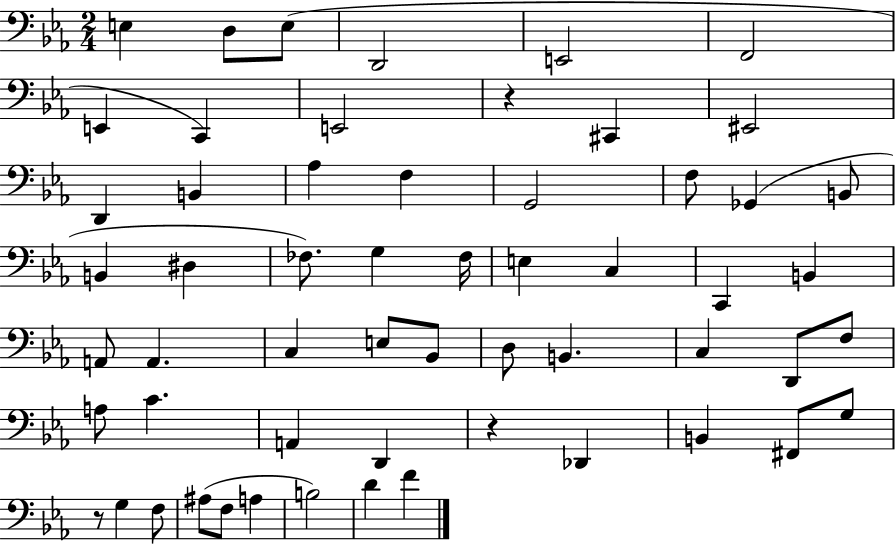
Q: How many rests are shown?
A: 3